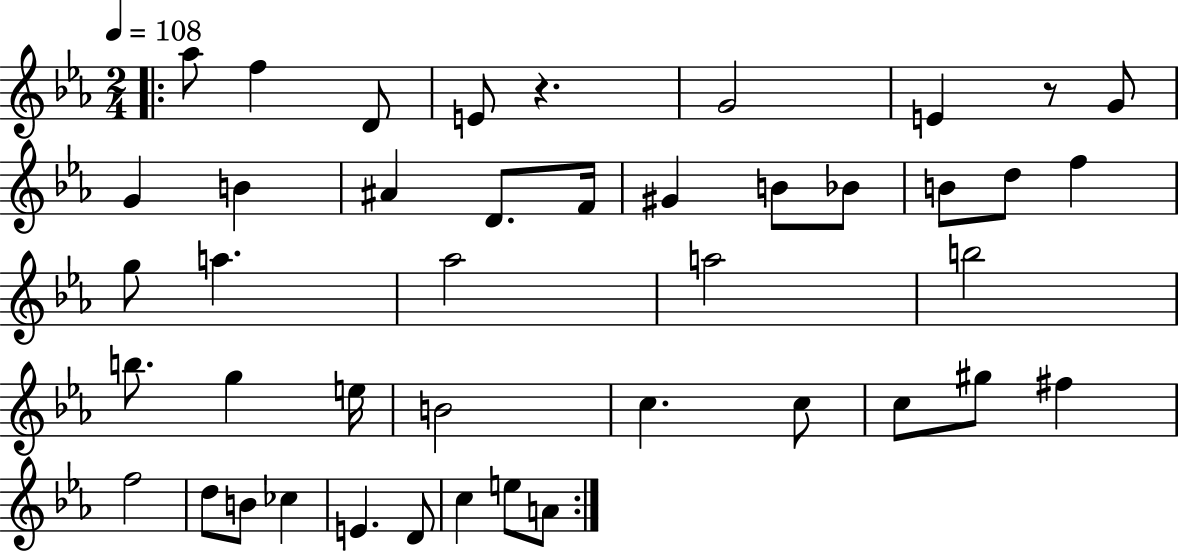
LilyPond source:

{
  \clef treble
  \numericTimeSignature
  \time 2/4
  \key ees \major
  \tempo 4 = 108
  \repeat volta 2 { \bar ".|:" aes''8 f''4 d'8 | e'8 r4. | g'2 | e'4 r8 g'8 | \break g'4 b'4 | ais'4 d'8. f'16 | gis'4 b'8 bes'8 | b'8 d''8 f''4 | \break g''8 a''4. | aes''2 | a''2 | b''2 | \break b''8. g''4 e''16 | b'2 | c''4. c''8 | c''8 gis''8 fis''4 | \break f''2 | d''8 b'8 ces''4 | e'4. d'8 | c''4 e''8 a'8 | \break }
}